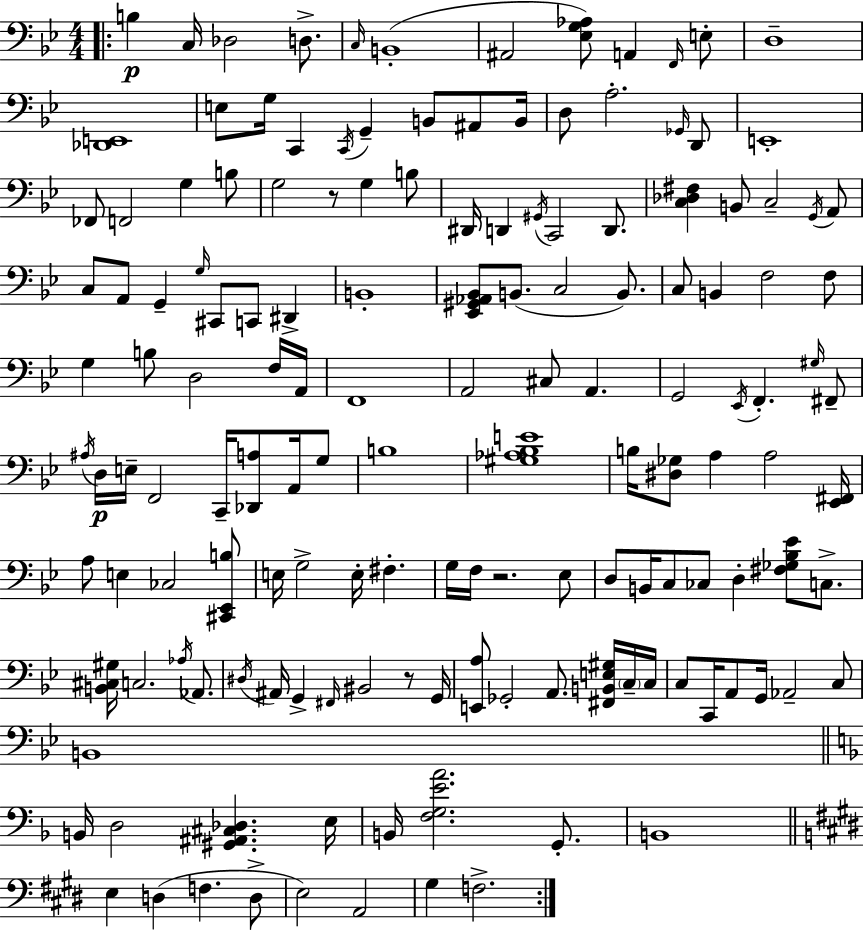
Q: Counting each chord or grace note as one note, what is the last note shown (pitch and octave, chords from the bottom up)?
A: F3